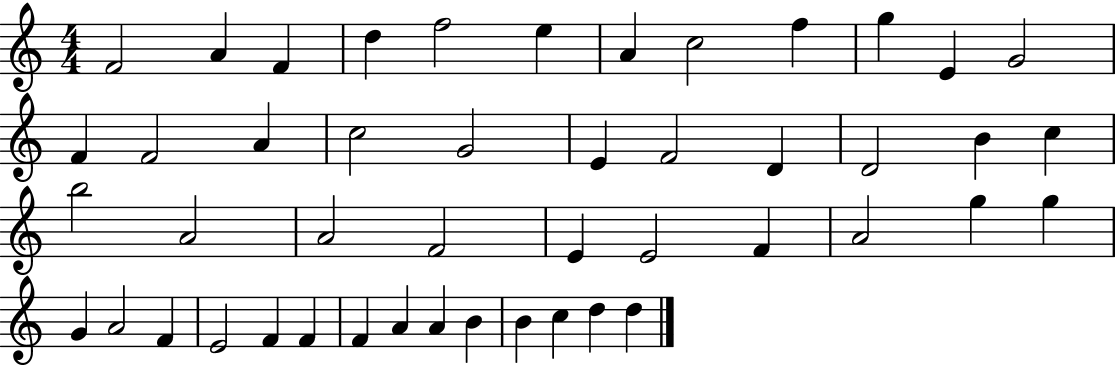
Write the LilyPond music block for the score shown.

{
  \clef treble
  \numericTimeSignature
  \time 4/4
  \key c \major
  f'2 a'4 f'4 | d''4 f''2 e''4 | a'4 c''2 f''4 | g''4 e'4 g'2 | \break f'4 f'2 a'4 | c''2 g'2 | e'4 f'2 d'4 | d'2 b'4 c''4 | \break b''2 a'2 | a'2 f'2 | e'4 e'2 f'4 | a'2 g''4 g''4 | \break g'4 a'2 f'4 | e'2 f'4 f'4 | f'4 a'4 a'4 b'4 | b'4 c''4 d''4 d''4 | \break \bar "|."
}